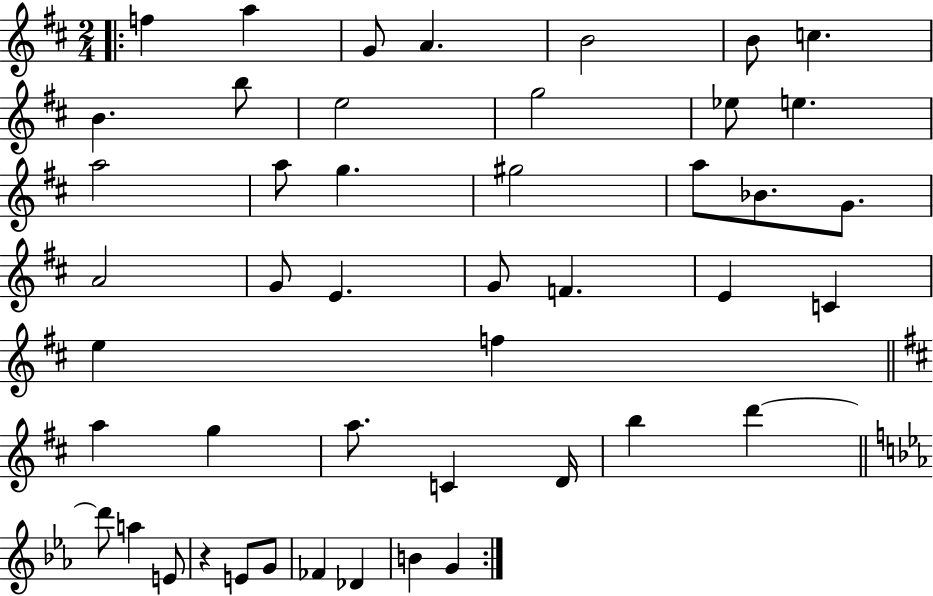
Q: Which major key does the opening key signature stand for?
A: D major